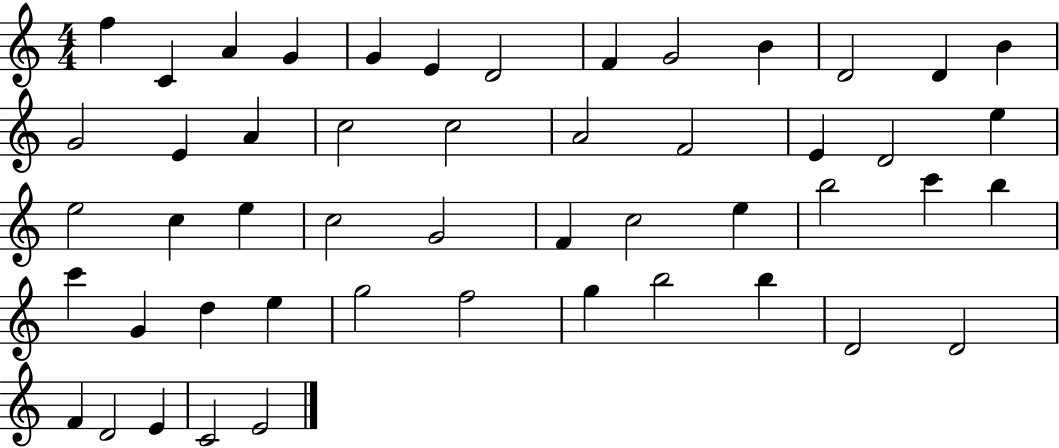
X:1
T:
M:4/4
L:1/8
K:C
f2 C2 A2 G2 | G2 E2 D4 | F2 G4 B2 | D4 D2 B2 |
G4 E2 A2 | c4 c4 | A4 F4 | E2 D4 e2 |
e4 c2 e2 | c4 G4 | F2 c4 e2 | b4 c'2 b2 |
c'2 G2 d2 e2 | g4 f4 | g2 b4 b2 | D4 D4 |
F2 D4 E2 | C4 E4 |]